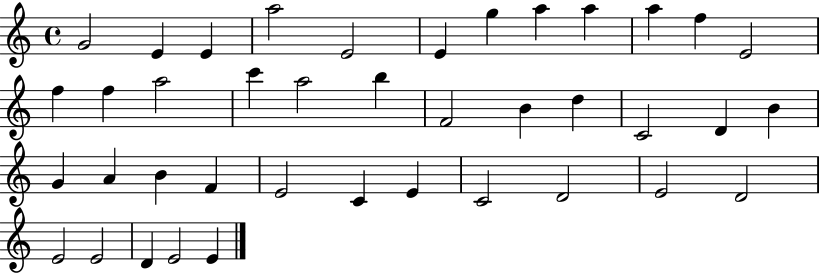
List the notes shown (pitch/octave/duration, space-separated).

G4/h E4/q E4/q A5/h E4/h E4/q G5/q A5/q A5/q A5/q F5/q E4/h F5/q F5/q A5/h C6/q A5/h B5/q F4/h B4/q D5/q C4/h D4/q B4/q G4/q A4/q B4/q F4/q E4/h C4/q E4/q C4/h D4/h E4/h D4/h E4/h E4/h D4/q E4/h E4/q